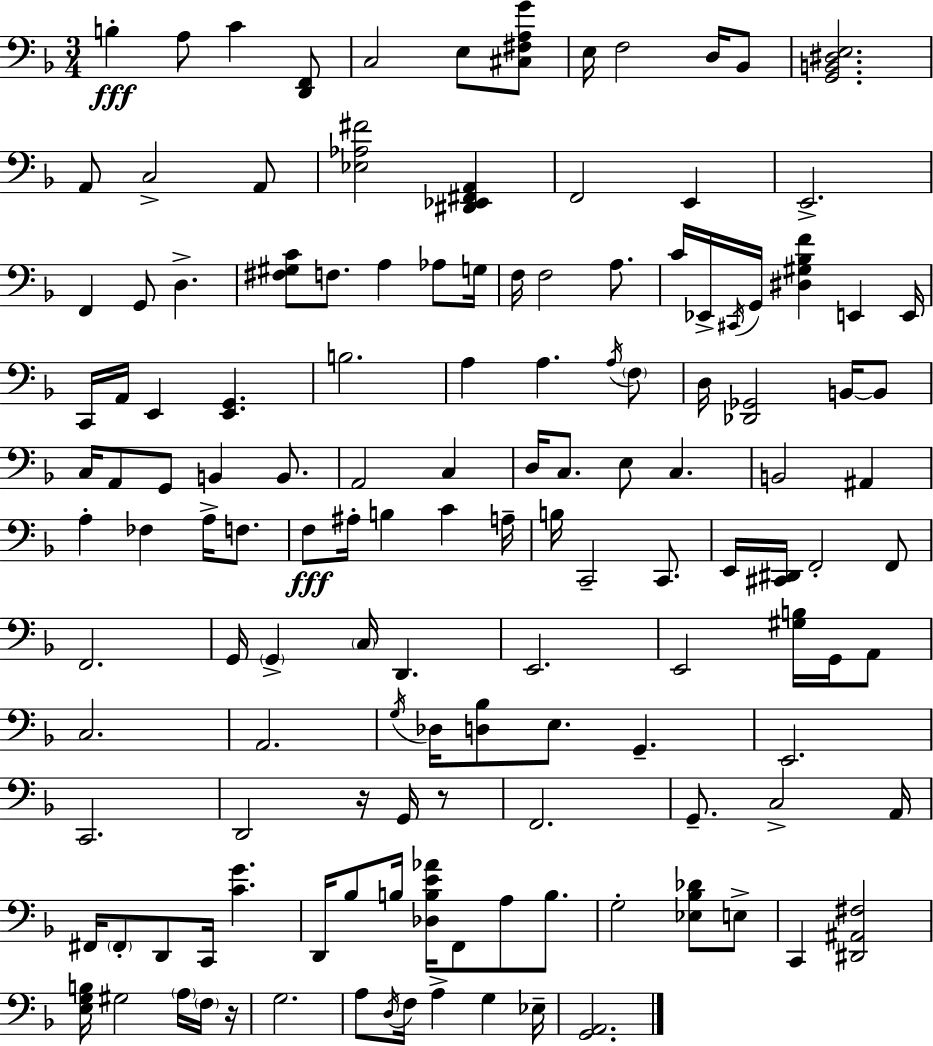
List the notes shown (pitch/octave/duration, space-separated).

B3/q A3/e C4/q [D2,F2]/e C3/h E3/e [C#3,F#3,A3,G4]/e E3/s F3/h D3/s Bb2/e [G2,B2,D#3,E3]/h. A2/e C3/h A2/e [Eb3,Ab3,F#4]/h [D#2,Eb2,F#2,A2]/q F2/h E2/q E2/h. F2/q G2/e D3/q. [F#3,G#3,C4]/e F3/e. A3/q Ab3/e G3/s F3/s F3/h A3/e. C4/s Eb2/s {C#2/s} G2/s [D#3,G#3,Bb3,F4]/q E2/q E2/s C2/s A2/s E2/q [E2,G2]/q. B3/h. A3/q A3/q. {A3/s} F3/e D3/s [Db2,Gb2]/h B2/s B2/e C3/s A2/e G2/e B2/q B2/e. A2/h C3/q D3/s C3/e. E3/e C3/q. B2/h A#2/q A3/q Fb3/q A3/s F3/e. F3/e A#3/s B3/q C4/q A3/s B3/s C2/h C2/e. E2/s [C#2,D#2]/s F2/h F2/e F2/h. G2/s G2/q C3/s D2/q. E2/h. E2/h [G#3,B3]/s G2/s A2/e C3/h. A2/h. {G3/s} Db3/s [D3,Bb3]/e E3/e. G2/q. E2/h. C2/h. D2/h R/s G2/s R/e F2/h. G2/e. C3/h A2/s F#2/s F#2/e D2/e C2/s [C4,G4]/q. D2/s Bb3/e B3/s [Db3,B3,E4,Ab4]/s F2/e A3/e B3/e. G3/h [Eb3,Bb3,Db4]/e E3/e C2/q [D#2,A#2,F#3]/h [E3,G3,B3]/s G#3/h A3/s F3/s R/s G3/h. A3/e {D3/s} F3/s A3/q G3/q Eb3/s [G2,A2]/h.